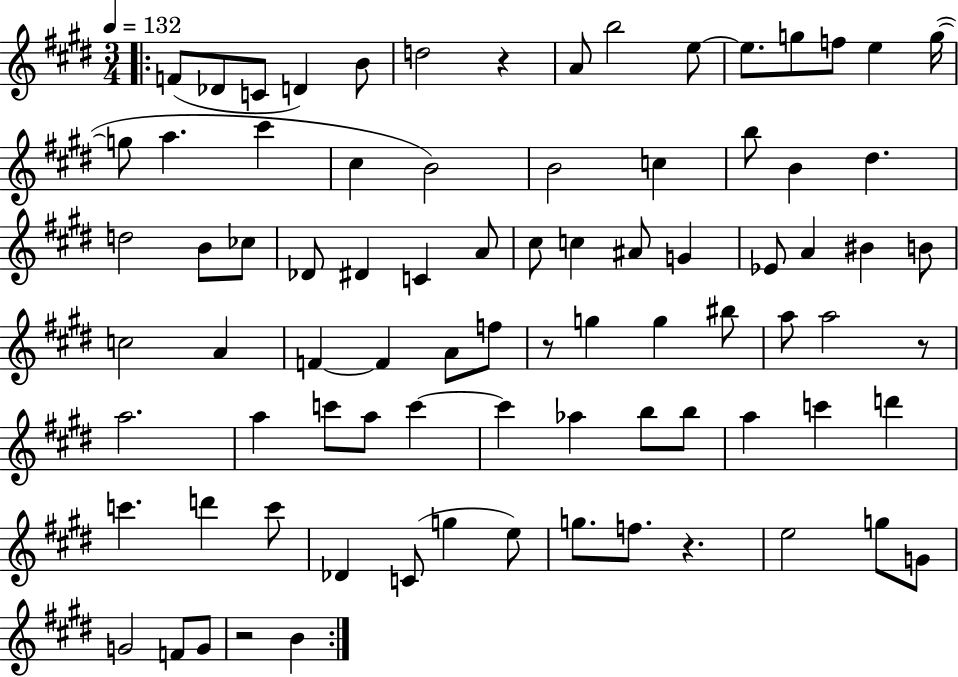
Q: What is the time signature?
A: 3/4